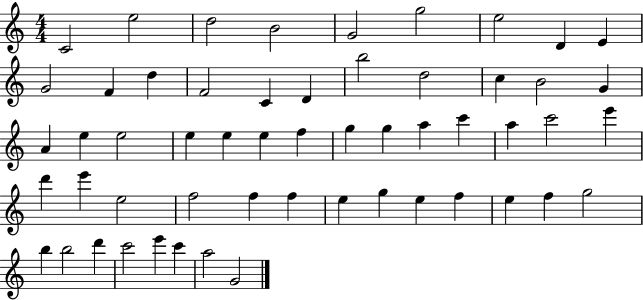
C4/h E5/h D5/h B4/h G4/h G5/h E5/h D4/q E4/q G4/h F4/q D5/q F4/h C4/q D4/q B5/h D5/h C5/q B4/h G4/q A4/q E5/q E5/h E5/q E5/q E5/q F5/q G5/q G5/q A5/q C6/q A5/q C6/h E6/q D6/q E6/q E5/h F5/h F5/q F5/q E5/q G5/q E5/q F5/q E5/q F5/q G5/h B5/q B5/h D6/q C6/h E6/q C6/q A5/h G4/h